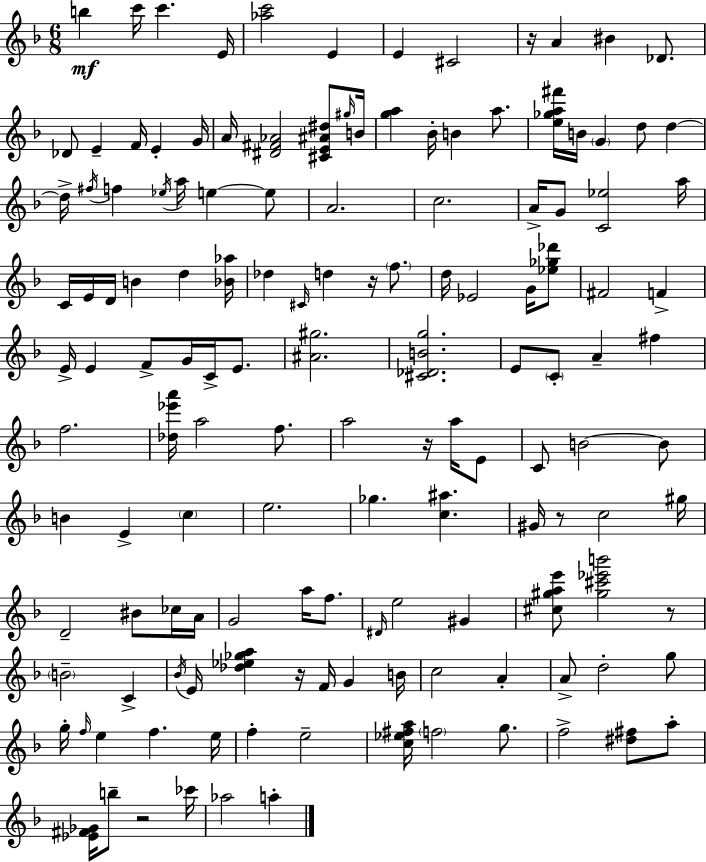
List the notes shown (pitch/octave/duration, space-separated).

B5/q C6/s C6/q. E4/s [Ab5,C6]/h E4/q E4/q C#4/h R/s A4/q B#4/q Db4/e. Db4/e E4/q F4/s E4/q G4/s A4/s [D#4,F#4,Ab4]/h [C#4,E4,A#4,D#5]/e {G#5/s} B4/s [G5,A5]/q Bb4/s B4/q A5/e. [E5,Gb5,A5,F#6]/s B4/s G4/q D5/e D5/q D5/s {F#5/s} F5/q {Eb5/s} A5/s E5/q E5/e A4/h. C5/h. A4/s G4/e [C4,Eb5]/h A5/s C4/s E4/s D4/s B4/q D5/q [Bb4,Ab5]/s Db5/q {C#4/s} D5/q R/s F5/e. D5/s Eb4/h G4/s [Eb5,Gb5,Db6]/e F#4/h F4/q E4/s E4/q F4/e G4/s C4/s E4/e. [A#4,G#5]/h. [C#4,Db4,B4,G5]/h. E4/e C4/e A4/q F#5/q F5/h. [Db5,Eb6,A6]/s A5/h F5/e. A5/h R/s A5/s E4/e C4/e B4/h B4/e B4/q E4/q C5/q E5/h. Gb5/q. [C5,A#5]/q. G#4/s R/e C5/h G#5/s D4/h B#4/e Cb5/s A4/s G4/h A5/s F5/e. {D#4/s} E5/h G#4/q [C#5,G#5,A5,E6]/e [G#5,C#6,Eb6,B6]/h R/e B4/h C4/q {Bb4/s} E4/s [Db5,Eb5,Gb5,A5]/q R/s F4/s G4/q B4/s C5/h A4/q A4/e D5/h G5/e G5/s {F5/s} E5/q F5/q. E5/s F5/q E5/h [C5,Eb5,F#5,A5]/s F5/h G5/e. F5/h [D#5,F#5]/e A5/e [Eb4,F#4,Gb4]/s B5/e R/h Cb6/s Ab5/h A5/q